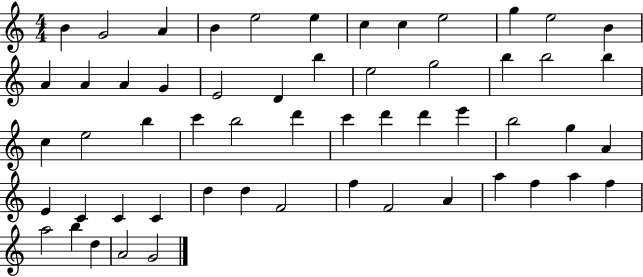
B4/q G4/h A4/q B4/q E5/h E5/q C5/q C5/q E5/h G5/q E5/h B4/q A4/q A4/q A4/q G4/q E4/h D4/q B5/q E5/h G5/h B5/q B5/h B5/q C5/q E5/h B5/q C6/q B5/h D6/q C6/q D6/q D6/q E6/q B5/h G5/q A4/q E4/q C4/q C4/q C4/q D5/q D5/q F4/h F5/q F4/h A4/q A5/q F5/q A5/q F5/q A5/h B5/q D5/q A4/h G4/h